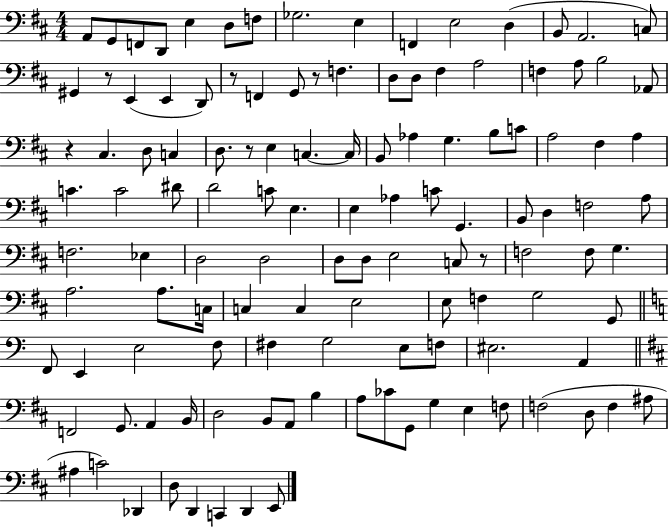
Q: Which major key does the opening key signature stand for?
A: D major